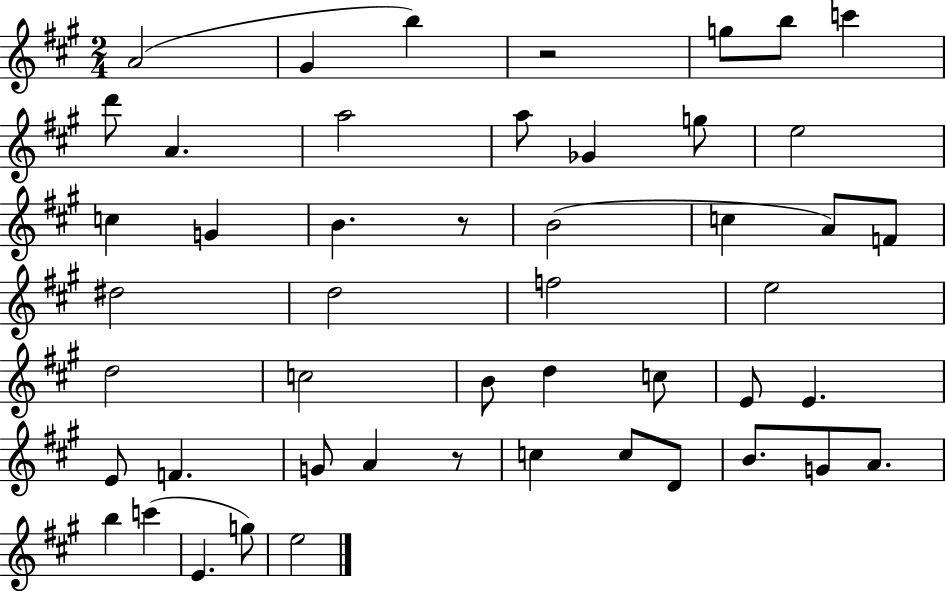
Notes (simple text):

A4/h G#4/q B5/q R/h G5/e B5/e C6/q D6/e A4/q. A5/h A5/e Gb4/q G5/e E5/h C5/q G4/q B4/q. R/e B4/h C5/q A4/e F4/e D#5/h D5/h F5/h E5/h D5/h C5/h B4/e D5/q C5/e E4/e E4/q. E4/e F4/q. G4/e A4/q R/e C5/q C5/e D4/e B4/e. G4/e A4/e. B5/q C6/q E4/q. G5/e E5/h